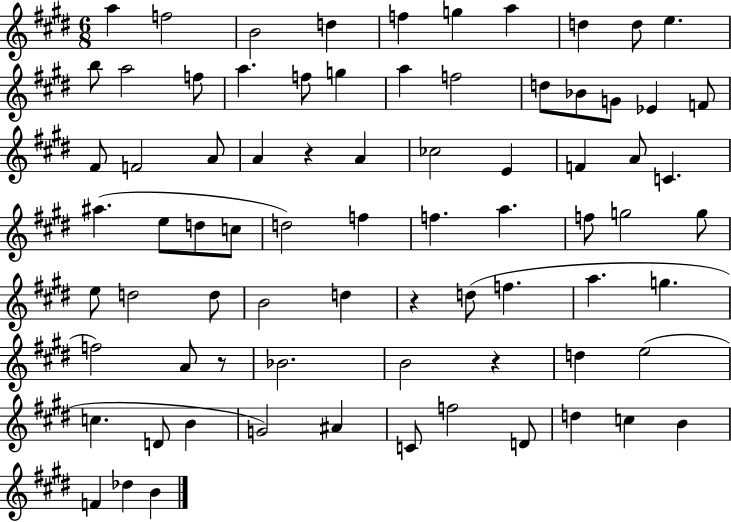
{
  \clef treble
  \numericTimeSignature
  \time 6/8
  \key e \major
  a''4 f''2 | b'2 d''4 | f''4 g''4 a''4 | d''4 d''8 e''4. | \break b''8 a''2 f''8 | a''4. f''8 g''4 | a''4 f''2 | d''8 bes'8 g'8 ees'4 f'8 | \break fis'8 f'2 a'8 | a'4 r4 a'4 | ces''2 e'4 | f'4 a'8 c'4. | \break ais''4.( e''8 d''8 c''8 | d''2) f''4 | f''4. a''4. | f''8 g''2 g''8 | \break e''8 d''2 d''8 | b'2 d''4 | r4 d''8( f''4. | a''4. g''4. | \break f''2) a'8 r8 | bes'2. | b'2 r4 | d''4 e''2( | \break c''4. d'8 b'4 | g'2) ais'4 | c'8 f''2 d'8 | d''4 c''4 b'4 | \break f'4 des''4 b'4 | \bar "|."
}